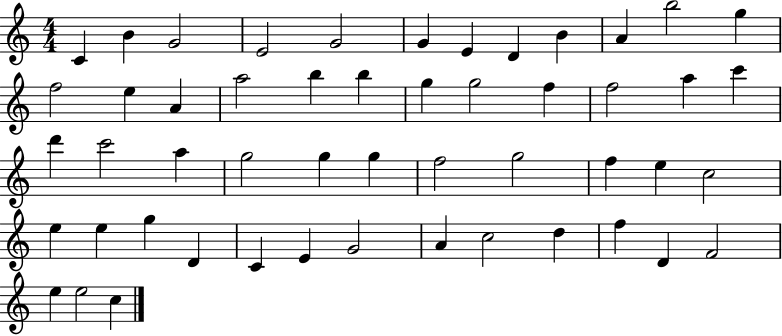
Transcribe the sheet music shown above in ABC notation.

X:1
T:
M:4/4
L:1/8
K:C
C2 B2 G4 | E4 G4 | G2 E2 D2 B2 | A2 b4 g2 |
f4 e2 A2 | a4 b2 b2 | g2 g4 f2 | f4 a2 c'2 |
d'2 c'4 a2 | g4 g2 g2 | f4 g4 | f2 e2 c4 |
e2 e2 g2 D2 | C2 E2 G4 | A2 c4 d2 | f2 D2 F4 |
e2 e4 c2 |]